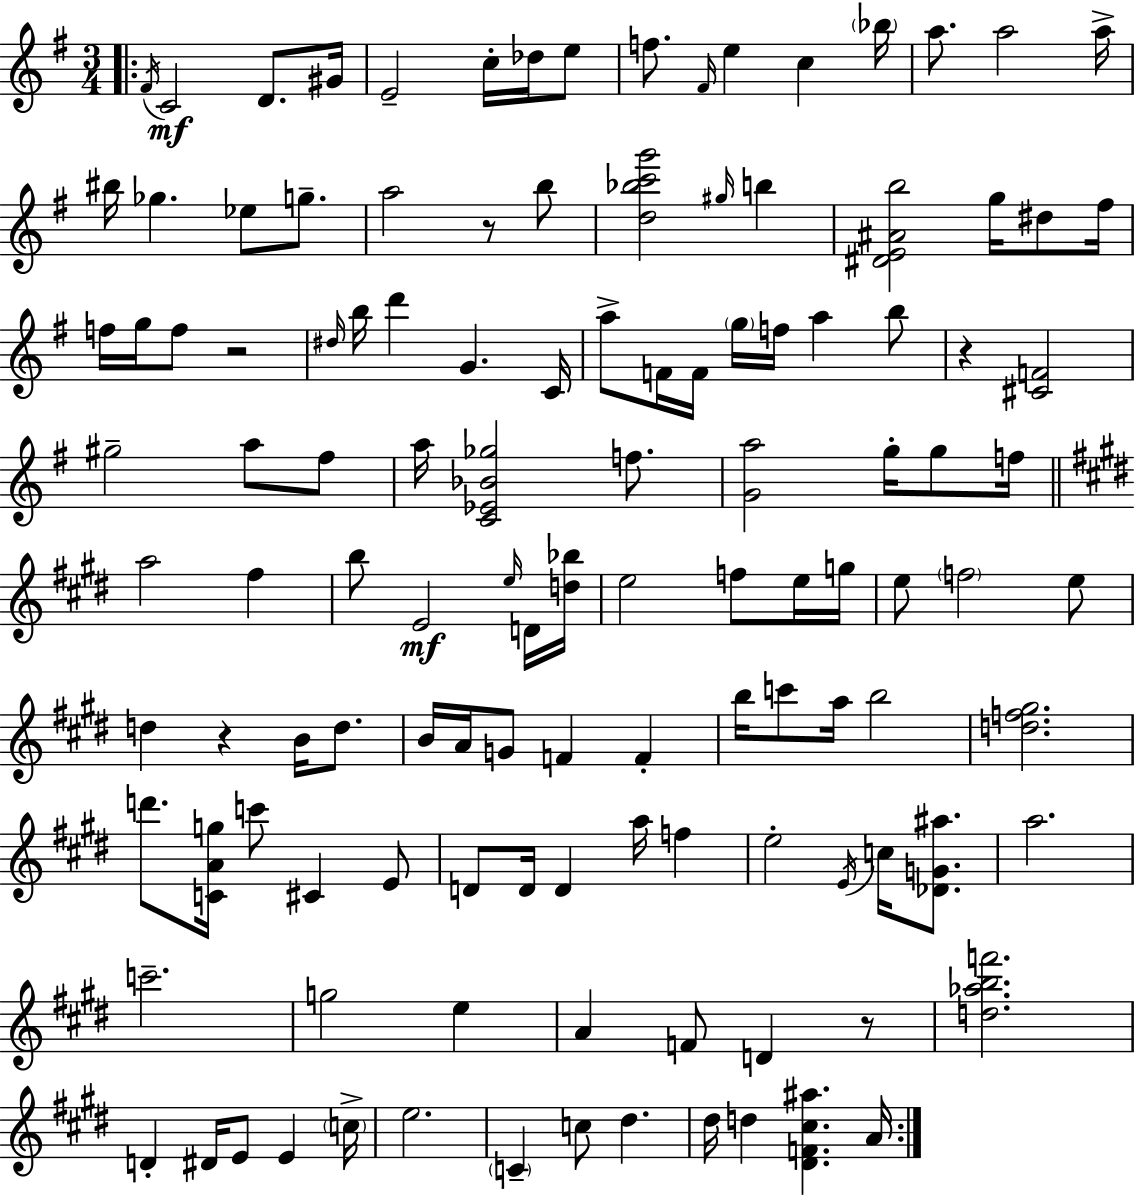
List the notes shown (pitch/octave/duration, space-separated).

{F#4/s} C4/h D4/e. G#4/s E4/h C5/s Db5/s E5/e F5/e. {F#4/s} E5/q C5/q Bb5/s A5/e. A5/h A5/s B#5/s Gb5/q. Eb5/e G5/e. A5/h R/e B5/e [D5,Bb5,C6,G6]/h {G#5/s} B5/q [D#4,E4,A#4,B5]/h G5/s D#5/e F#5/s F5/s G5/s F5/e R/h {D#5/s} B5/s D6/q G4/q. C4/s A5/e F4/s F4/s G5/s F5/s A5/q B5/e R/q [C#4,F4]/h G#5/h A5/e F#5/e A5/s [C4,Eb4,Bb4,Gb5]/h F5/e. [G4,A5]/h G5/s G5/e F5/s A5/h F#5/q B5/e E4/h {E5/s} D4/s [D5,Bb5]/s E5/h F5/e E5/s G5/s E5/e F5/h E5/e D5/q R/q B4/s D5/e. B4/s A4/s G4/e F4/q F4/q B5/s C6/e A5/s B5/h [D5,F5,G#5]/h. D6/e. [C4,A4,G5]/s C6/e C#4/q E4/e D4/e D4/s D4/q A5/s F5/q E5/h {E4/s} C5/s [Db4,G4,A#5]/e. A5/h. C6/h. G5/h E5/q A4/q F4/e D4/q R/e [D5,Ab5,B5,F6]/h. D4/q D#4/s E4/e E4/q C5/s E5/h. C4/q C5/e D#5/q. D#5/s D5/q [D#4,F4,C#5,A#5]/q. A4/s